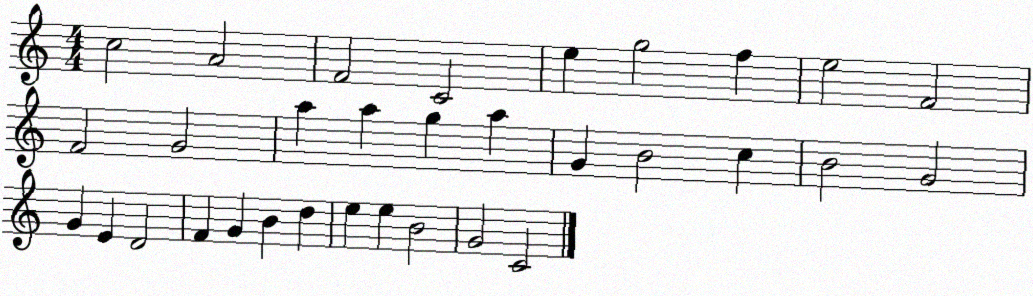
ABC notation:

X:1
T:
M:4/4
L:1/8
K:C
c4 A4 | F4 C4 | e2 g4 f2 | e4 F4 |
F4 G4 | a2 a2 g2 a2 | G2 B4 c2 | B4 G4 |
G2 E2 D4 | F2 G2 B2 d2 | e2 e2 B4 | G4 C4 |]